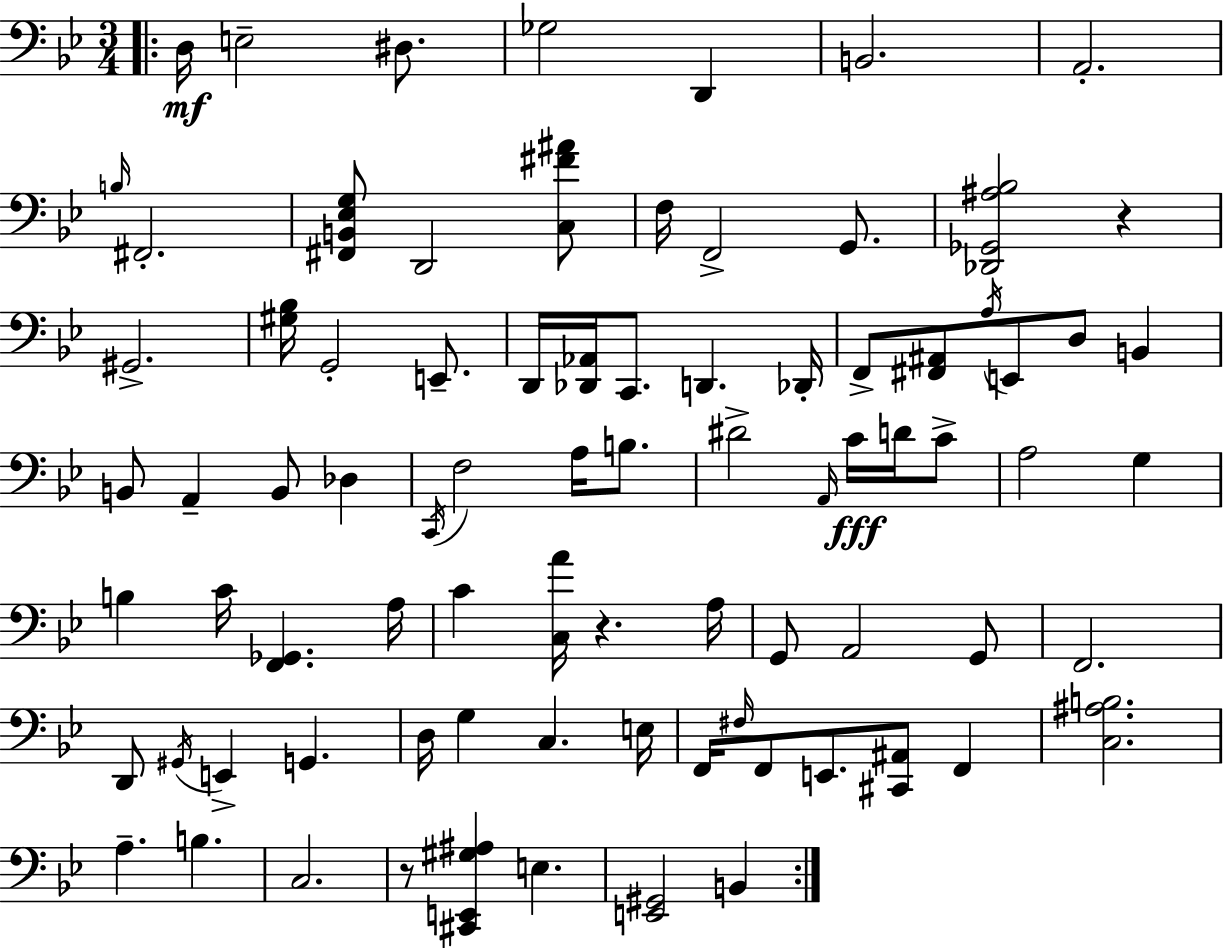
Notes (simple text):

D3/s E3/h D#3/e. Gb3/h D2/q B2/h. A2/h. {B3/s} F#2/h. [F#2,B2,Eb3,G3]/e D2/h [C3,F#4,A#4]/e F3/s F2/h G2/e. [Db2,Gb2,A#3,Bb3]/h R/q G#2/h. [G#3,Bb3]/s G2/h E2/e. D2/s [Db2,Ab2]/s C2/e. D2/q. Db2/s F2/e [F#2,A#2]/e {A3/s} E2/e D3/e B2/q B2/e A2/q B2/e Db3/q {C2/s} F3/h A3/s B3/e. D#4/h {A2/s} C4/s D4/s C4/e A3/h G3/q B3/q C4/s [F2,Gb2]/q. A3/s C4/q [C3,A4]/s R/q. A3/s G2/e A2/h G2/e F2/h. D2/e {G#2/s} E2/q G2/q. D3/s G3/q C3/q. E3/s F2/s {F#3/s} F2/e E2/e. [C#2,A#2]/e F2/q [C3,A#3,B3]/h. A3/q. B3/q. C3/h. R/e [C#2,E2,G#3,A#3]/q E3/q. [E2,G#2]/h B2/q